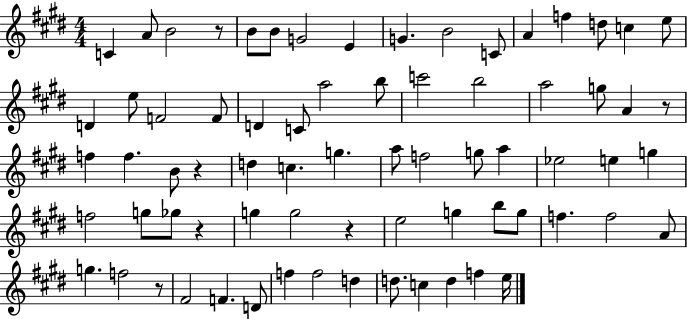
{
  \clef treble
  \numericTimeSignature
  \time 4/4
  \key e \major
  c'4 a'8 b'2 r8 | b'8 b'8 g'2 e'4 | g'4. b'2 c'8 | a'4 f''4 d''8 c''4 e''8 | \break d'4 e''8 f'2 f'8 | d'4 c'8 a''2 b''8 | c'''2 b''2 | a''2 g''8 a'4 r8 | \break f''4 f''4. b'8 r4 | d''4 c''4. g''4. | a''8 f''2 g''8 a''4 | ees''2 e''4 g''4 | \break f''2 g''8 ges''8 r4 | g''4 g''2 r4 | e''2 g''4 b''8 g''8 | f''4. f''2 a'8 | \break g''4. f''2 r8 | fis'2 f'4. d'8 | f''4 f''2 d''4 | d''8. c''4 d''4 f''4 e''16 | \break \bar "|."
}